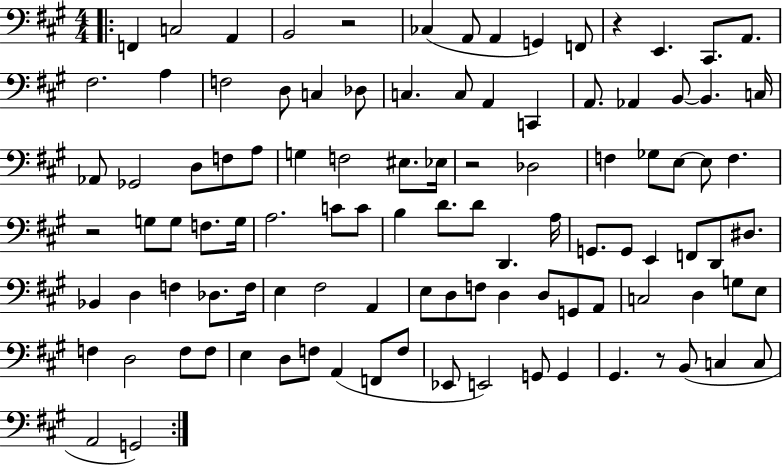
{
  \clef bass
  \numericTimeSignature
  \time 4/4
  \key a \major
  \repeat volta 2 { \bar ".|:" f,4 c2 a,4 | b,2 r2 | ces4( a,8 a,4 g,4) f,8 | r4 e,4. cis,8. a,8. | \break fis2. a4 | f2 d8 c4 des8 | c4. c8 a,4 c,4 | a,8. aes,4 b,8~ b,4. c16 | \break aes,8 ges,2 d8 f8 a8 | g4 f2 eis8. ees16 | r2 des2 | f4 ges8 e8~ e8 f4. | \break r2 g8 g8 f8. g16 | a2. c'8 c'8 | b4 d'8. d'8 d,4. a16 | g,8. g,8 e,4 f,8 d,8 dis8. | \break bes,4 d4 f4 des8. f16 | e4 fis2 a,4 | e8 d8 f8 d4 d8 g,8 a,8 | c2 d4 g8 e8 | \break f4 d2 f8 f8 | e4 d8 f8 a,4( f,8 f8 | ees,8 e,2) g,8 g,4 | gis,4. r8 b,8( c4 c8 | \break a,2 g,2) | }
}